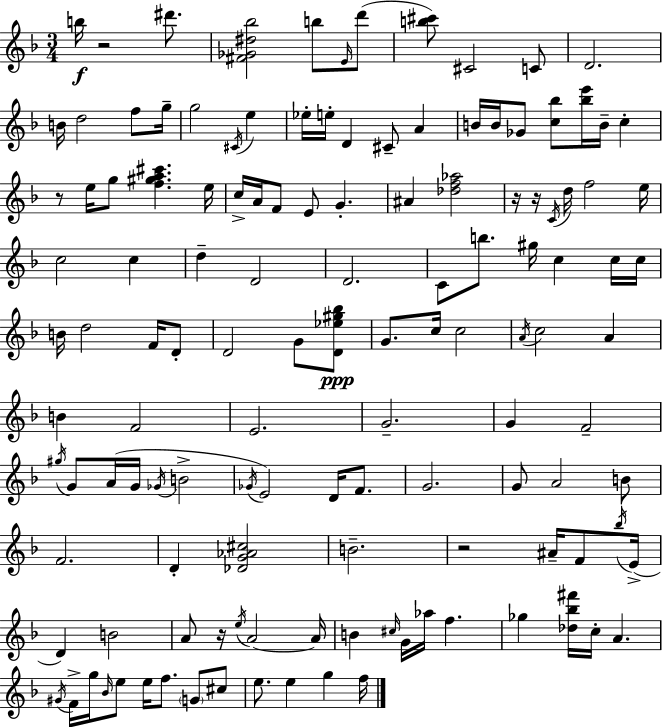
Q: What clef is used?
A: treble